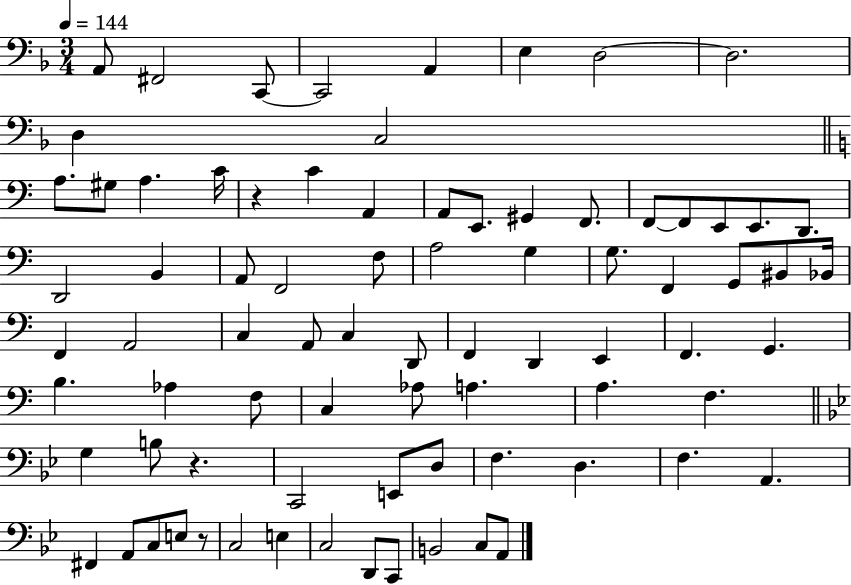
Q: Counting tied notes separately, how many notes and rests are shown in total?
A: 80